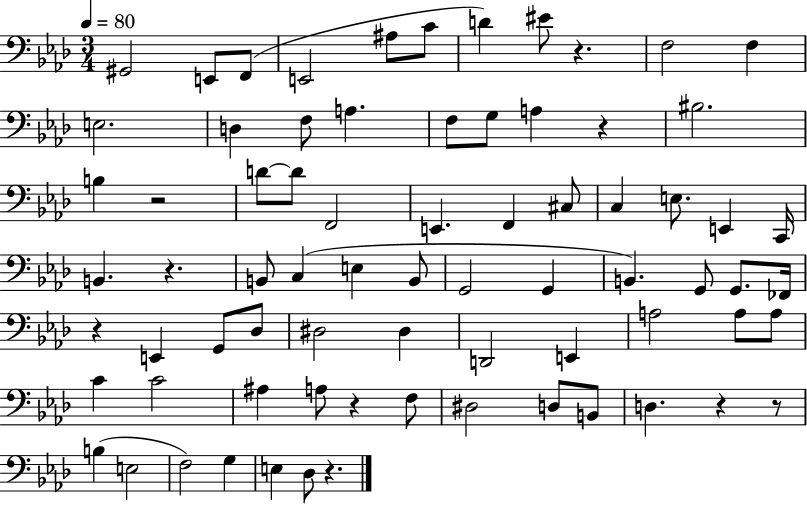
X:1
T:
M:3/4
L:1/8
Q:1/4=80
K:Ab clef=bass
^G,,4 =E,, (F,, | =E,,4 ^A, C | =D2) ^E z3 | F,4 F,2 |
=E,6 | =D,2 F, =A,3 | F, G, =A,2 z2 | ^B,6 |
=B,2 z4 | =D- =D F,,4 | =E,,3 F,,2 ^C, | C,2 =E,3/2 =E,,2 C,,/2 |
=B,,3 z3 | =B,, (C,2 =E,2 =B,, | G,,4 G,,2 | =B,,3) G,, G,,3/2 _F,,/2 |
z2 =E,,2 G,, D, | ^D,4 ^D,2 | =D,,4 =E,,2 | =A,4 =A, =A, |
C2 C4 | ^A,2 =A, z2 F, | ^D,4 =D, =B,, | =D,3 z2 z |
(=B,2 =E,4 | F,4) G,2 | =E,2 D, z3 |]